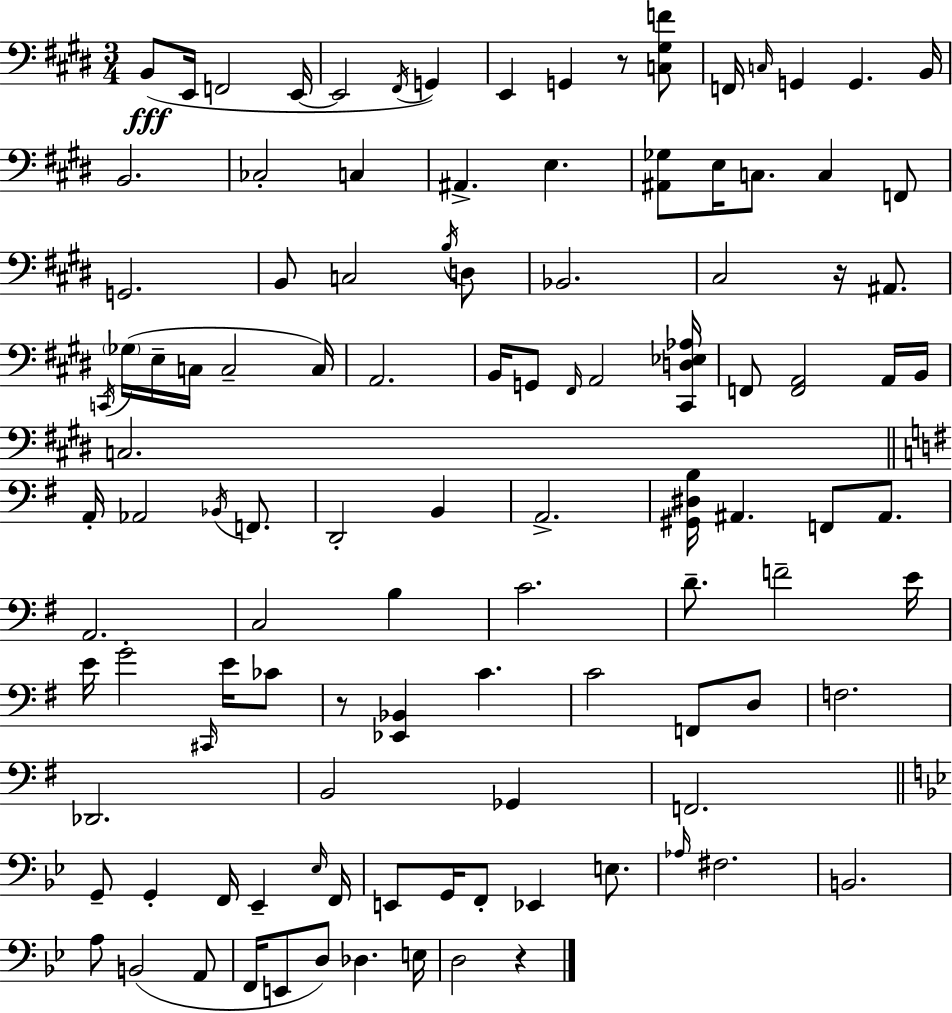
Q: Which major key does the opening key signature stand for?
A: E major